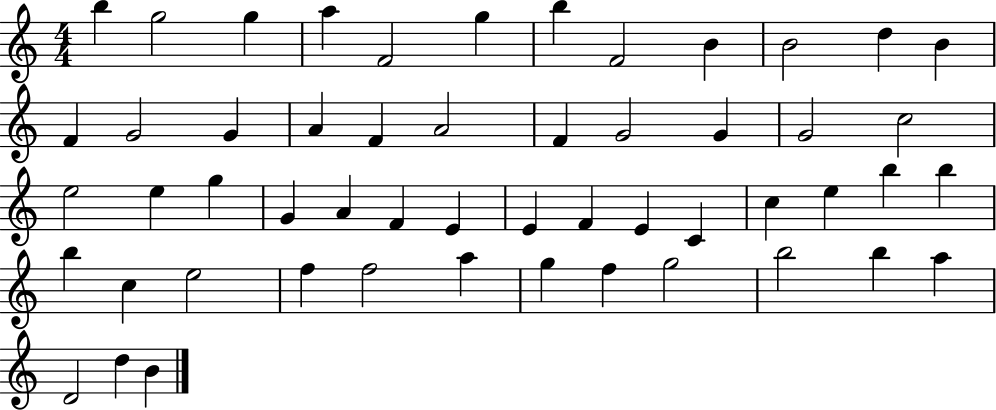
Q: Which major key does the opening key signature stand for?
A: C major